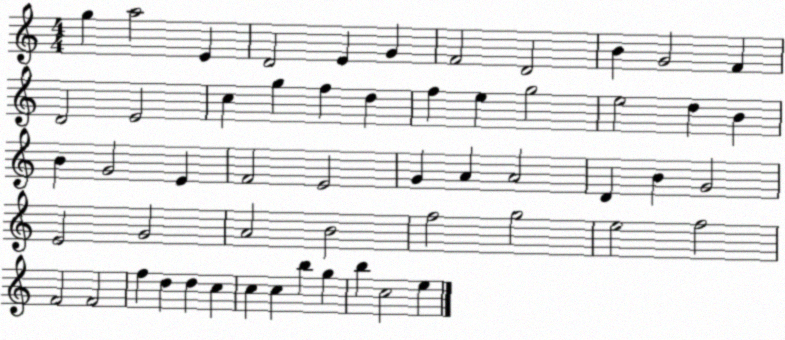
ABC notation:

X:1
T:
M:4/4
L:1/8
K:C
g2 a4 E2 | D4 E2 G2 | F4 D4 | B2 G4 F2 |
D4 E4 | c2 g2 f2 d2 | f2 e2 g4 | e4 d2 B2 |
B2 G4 E2 | F4 E4 | G2 A2 A4 | D2 B2 G4 |
E4 G4 | A4 B4 | f4 g4 | e4 f4 |
F4 F4 | f2 d2 d2 c2 | c2 c2 b2 g2 | b2 c4 e2 |]